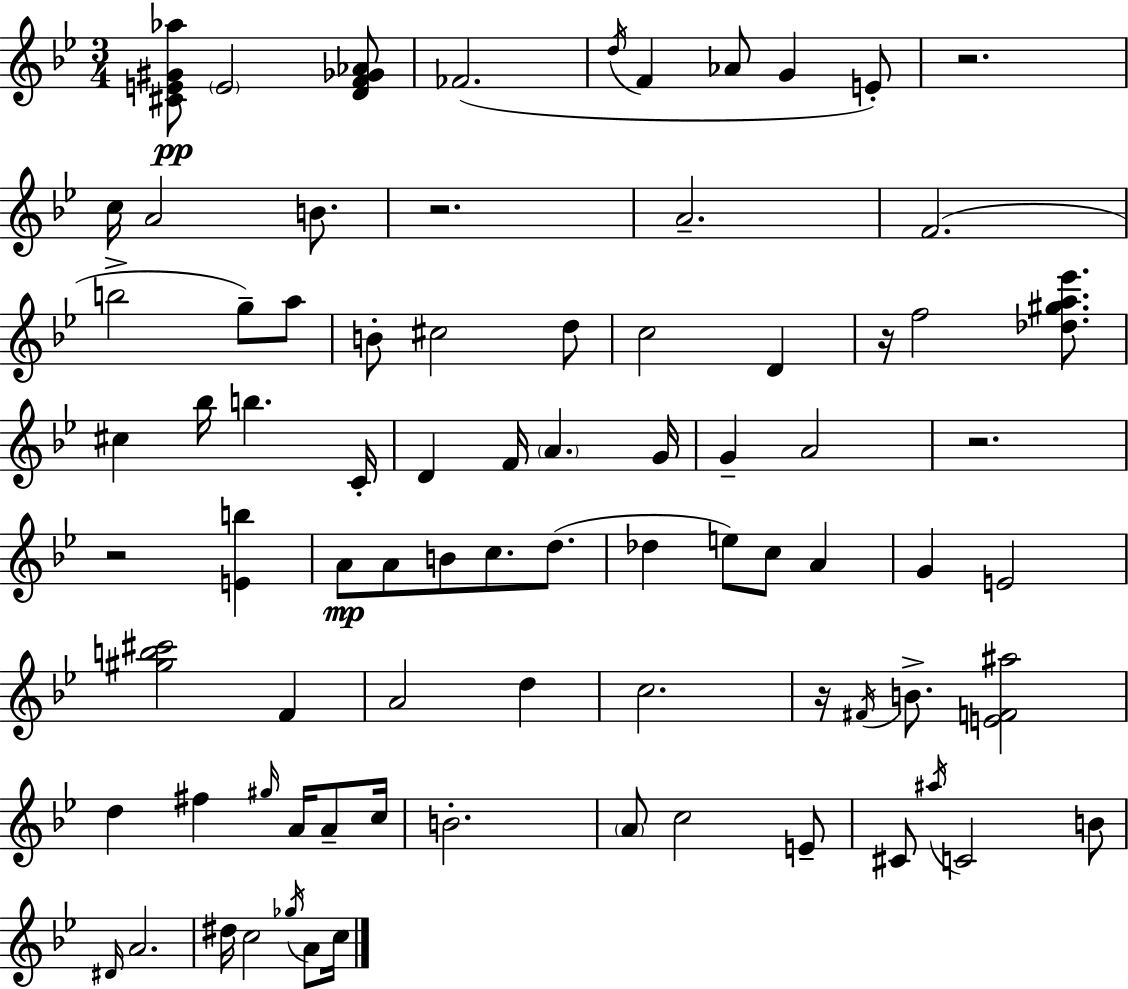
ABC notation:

X:1
T:
M:3/4
L:1/8
K:Gm
!pp![^C=E^G_a] =E4 [DF_G_A] | (_F6 | {/d/2} F2 _A G2 .=E) | z6 |
c/2 A4 =B3/2 | z6 | !tenuto!A6 | (F6 |
!accent!=b4 !tenuto!g) a | .=B ^c4 d | c4 D2 | z/2 f4 [_d^gae']3/2 |
^c2 b/2 =b3 .=C/2 | D2 F/2 A3 G/2 | !tenuto!G2 A4 | z6 |
z4 [=E=b]2 | !mp!A A =B c3/2 (d3/2 | _d2 =e) c A2 | G2 =E4 |
[^g=b^c']4 F2 | A4 d2 | c6 | z/2 {/^F/2} !accent!=B3/2 [=E=F^a]4 |
d2 ^f2 {^g/2} A/2 !tenuto!A c/2 | .=B6 | A c4 !tenuto!=E | ^C {/^a/2} =C4 =B |
{^D/2} A6 | ^d/2 c4 {/_g/2} A c/2 |]